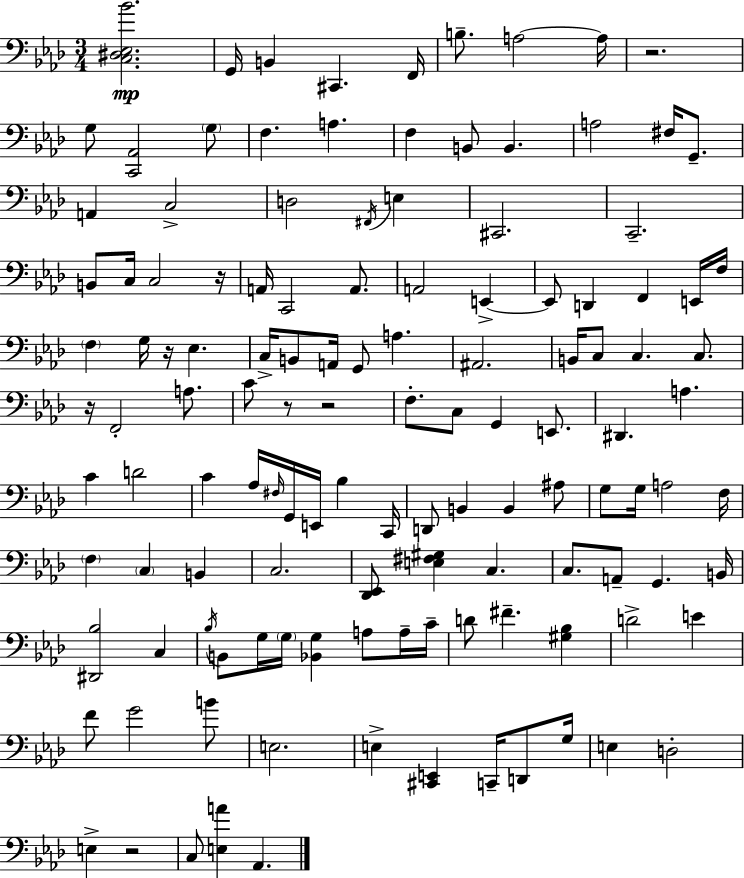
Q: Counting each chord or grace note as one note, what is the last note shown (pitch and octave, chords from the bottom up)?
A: Ab2